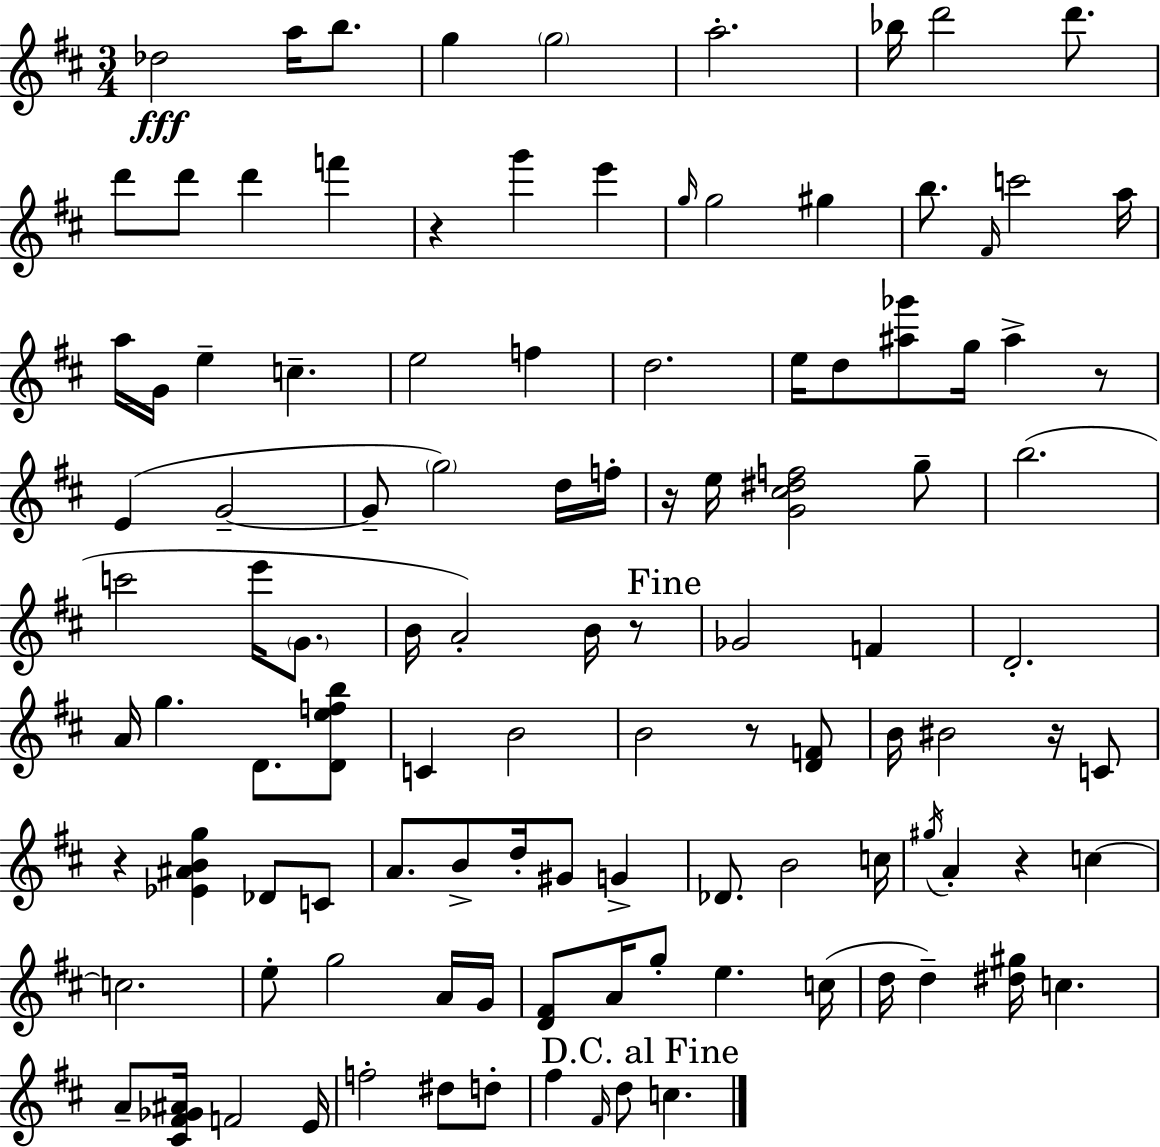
Db5/h A5/s B5/e. G5/q G5/h A5/h. Bb5/s D6/h D6/e. D6/e D6/e D6/q F6/q R/q G6/q E6/q {G5/s} G5/h G#5/q B5/e. {F#4/s} C6/h A5/s A5/s G4/s E5/q C5/q. E5/h F5/q D5/h. E5/s D5/e [A#5,Gb6]/e G5/s A#5/q R/e E4/q G4/h G4/e G5/h D5/s F5/s R/s E5/s [G4,C#5,D#5,F5]/h G5/e B5/h. C6/h E6/s G4/e. B4/s A4/h B4/s R/e Gb4/h F4/q D4/h. A4/s G5/q. D4/e. [D4,E5,F5,B5]/e C4/q B4/h B4/h R/e [D4,F4]/e B4/s B#4/h R/s C4/e R/q [Eb4,A#4,B4,G5]/q Db4/e C4/e A4/e. B4/e D5/s G#4/e G4/q Db4/e. B4/h C5/s {G#5/s} A4/q R/q C5/q C5/h. E5/e G5/h A4/s G4/s [D4,F#4]/e A4/s G5/e E5/q. C5/s D5/s D5/q [D#5,G#5]/s C5/q. A4/e [C#4,F#4,Gb4,A#4]/s F4/h E4/s F5/h D#5/e D5/e F#5/q {F#4/s} D5/e C5/q.